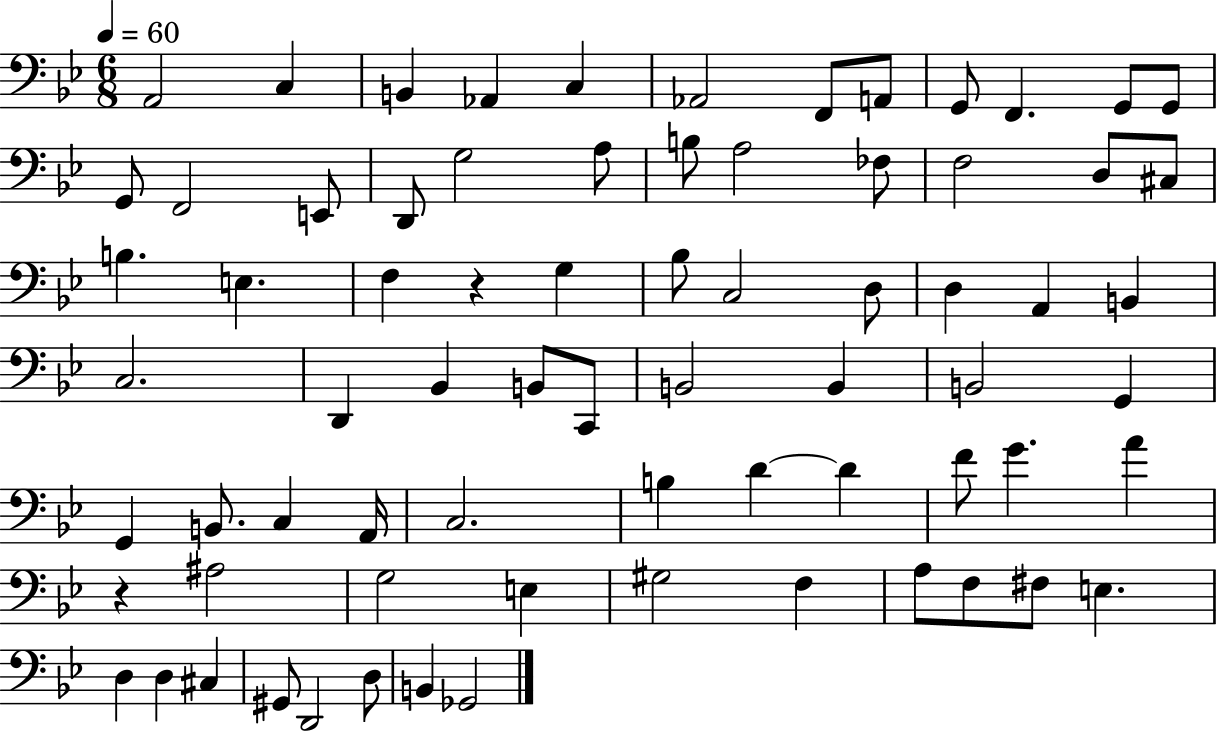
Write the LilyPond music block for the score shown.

{
  \clef bass
  \numericTimeSignature
  \time 6/8
  \key bes \major
  \tempo 4 = 60
  a,2 c4 | b,4 aes,4 c4 | aes,2 f,8 a,8 | g,8 f,4. g,8 g,8 | \break g,8 f,2 e,8 | d,8 g2 a8 | b8 a2 fes8 | f2 d8 cis8 | \break b4. e4. | f4 r4 g4 | bes8 c2 d8 | d4 a,4 b,4 | \break c2. | d,4 bes,4 b,8 c,8 | b,2 b,4 | b,2 g,4 | \break g,4 b,8. c4 a,16 | c2. | b4 d'4~ d'4 | f'8 g'4. a'4 | \break r4 ais2 | g2 e4 | gis2 f4 | a8 f8 fis8 e4. | \break d4 d4 cis4 | gis,8 d,2 d8 | b,4 ges,2 | \bar "|."
}